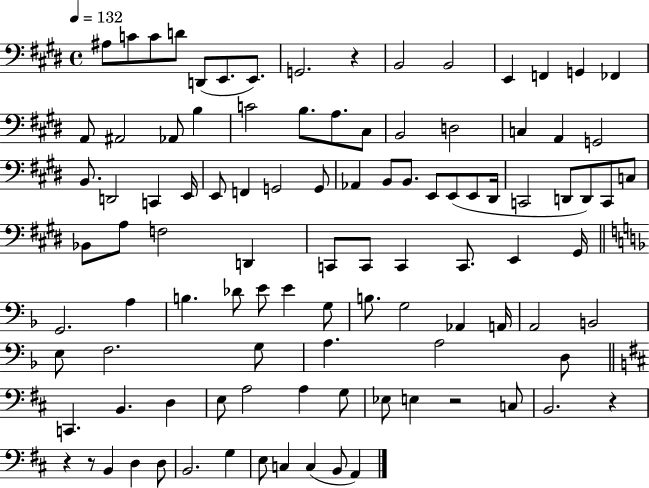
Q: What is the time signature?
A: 4/4